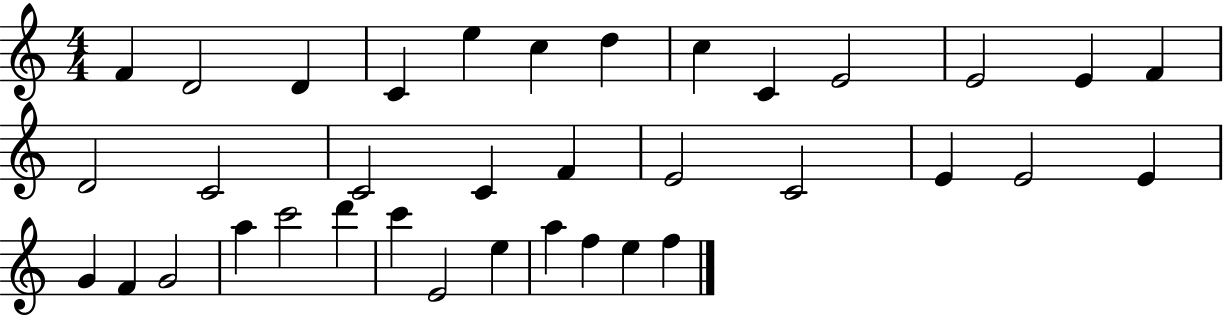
{
  \clef treble
  \numericTimeSignature
  \time 4/4
  \key c \major
  f'4 d'2 d'4 | c'4 e''4 c''4 d''4 | c''4 c'4 e'2 | e'2 e'4 f'4 | \break d'2 c'2 | c'2 c'4 f'4 | e'2 c'2 | e'4 e'2 e'4 | \break g'4 f'4 g'2 | a''4 c'''2 d'''4 | c'''4 e'2 e''4 | a''4 f''4 e''4 f''4 | \break \bar "|."
}